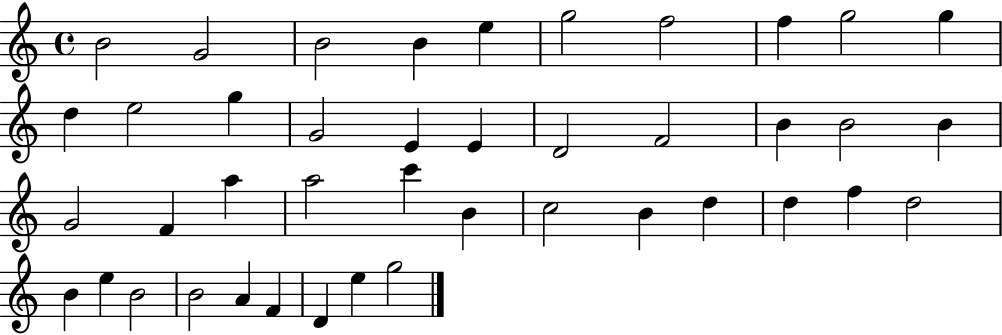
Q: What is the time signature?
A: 4/4